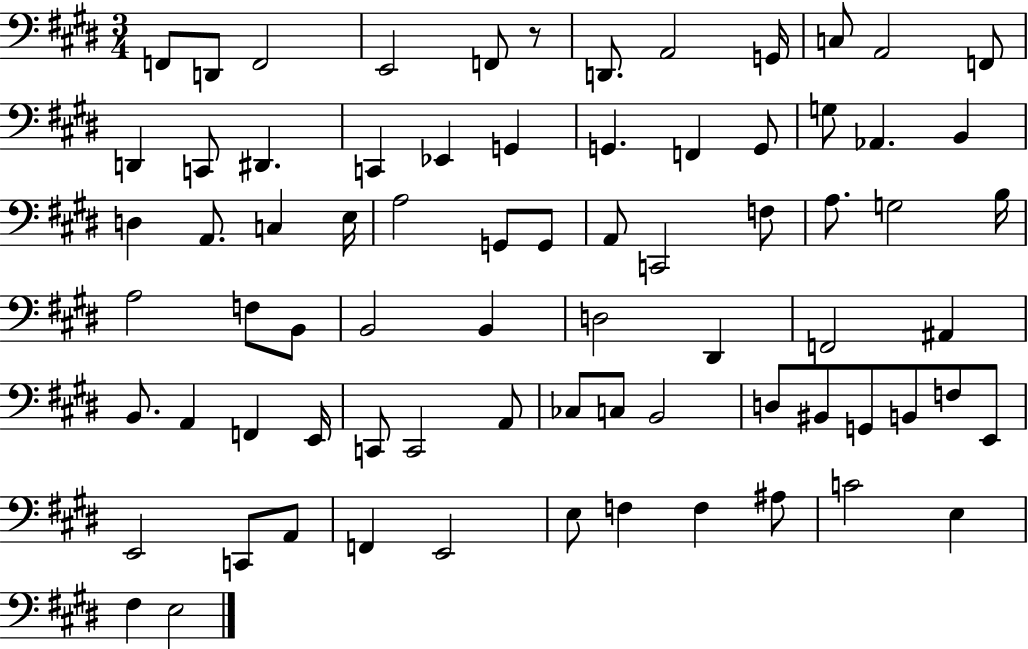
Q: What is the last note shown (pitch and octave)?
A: E3